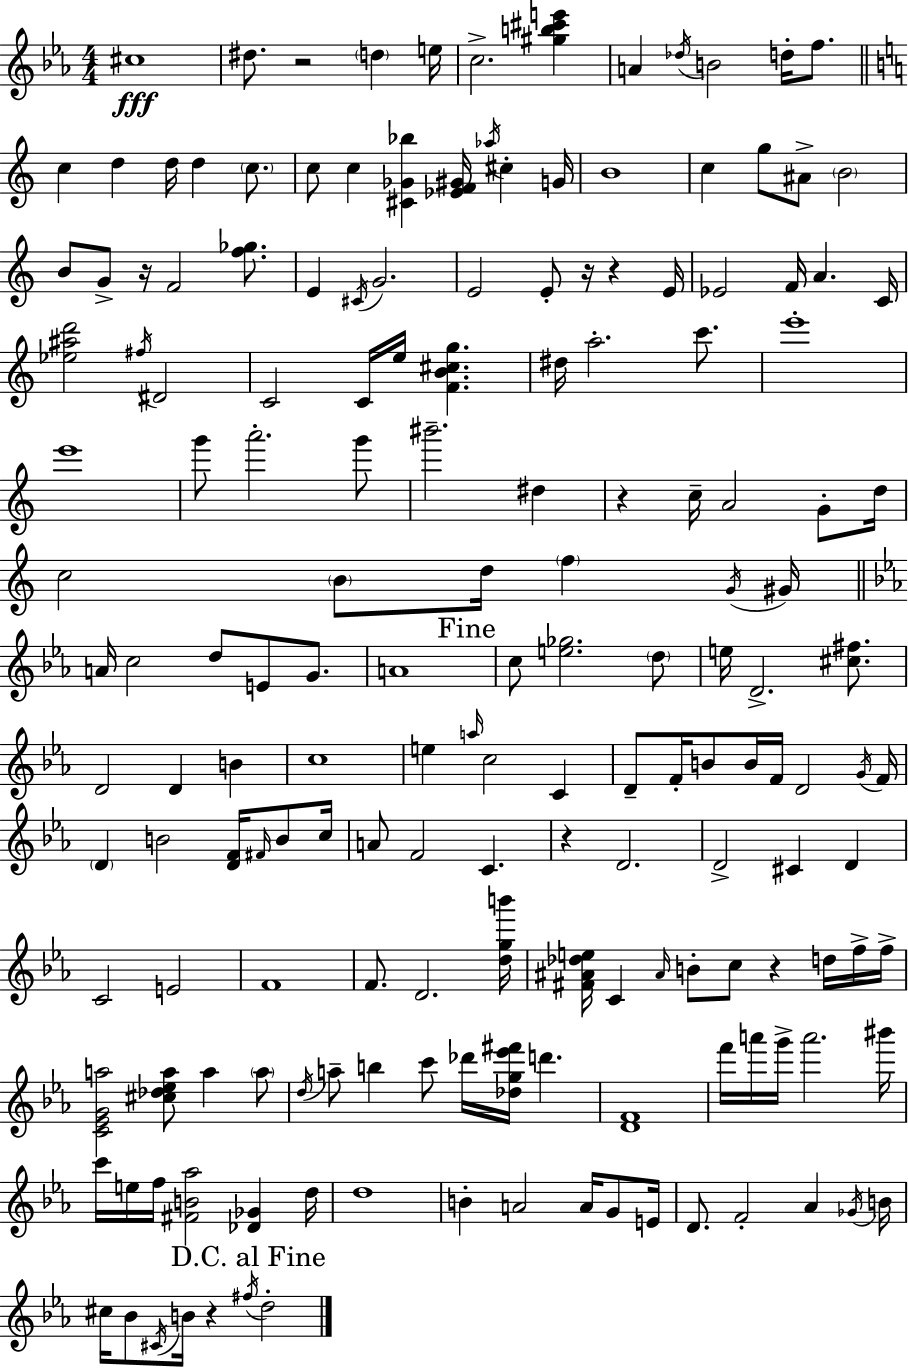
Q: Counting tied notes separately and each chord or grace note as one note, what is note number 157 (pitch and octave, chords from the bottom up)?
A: Gb4